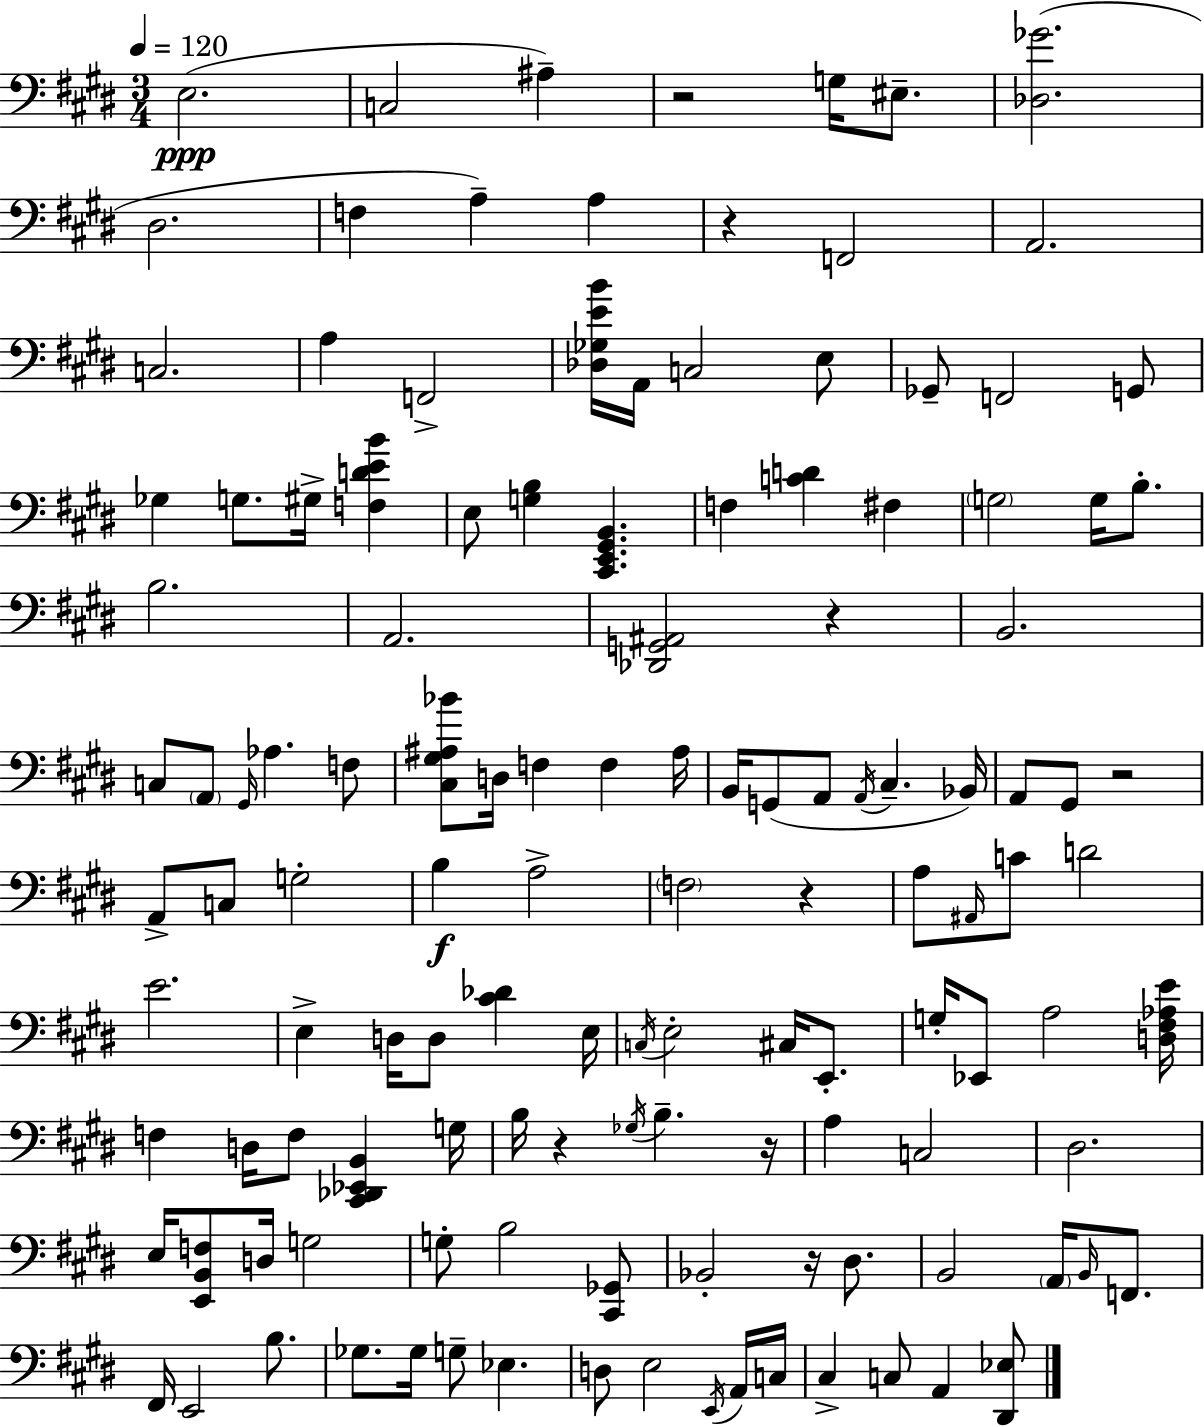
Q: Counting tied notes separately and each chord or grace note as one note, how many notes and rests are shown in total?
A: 129